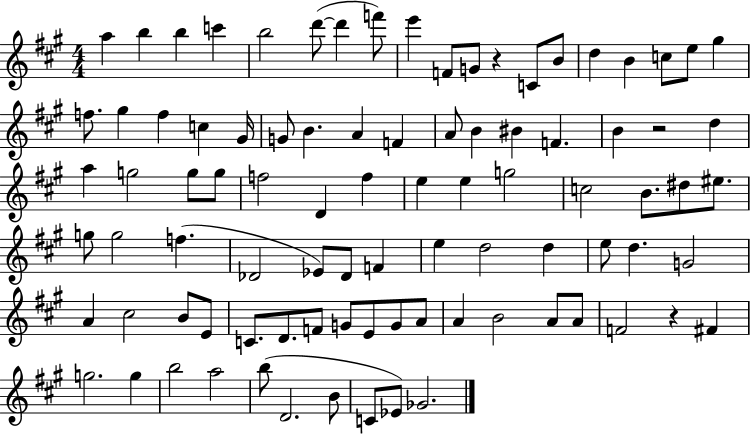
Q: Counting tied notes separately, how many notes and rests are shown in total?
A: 90